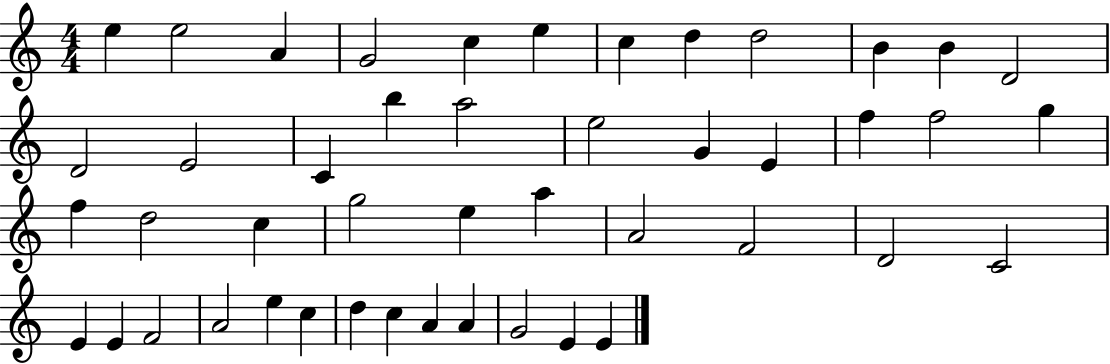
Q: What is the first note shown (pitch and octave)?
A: E5